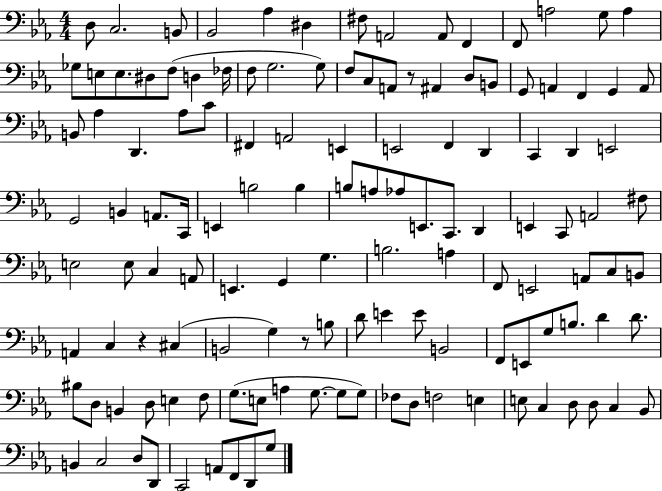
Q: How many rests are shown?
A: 3